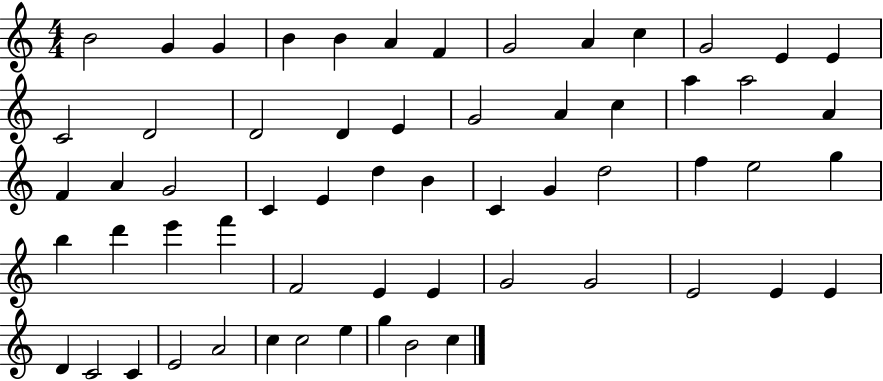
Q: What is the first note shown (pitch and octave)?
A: B4